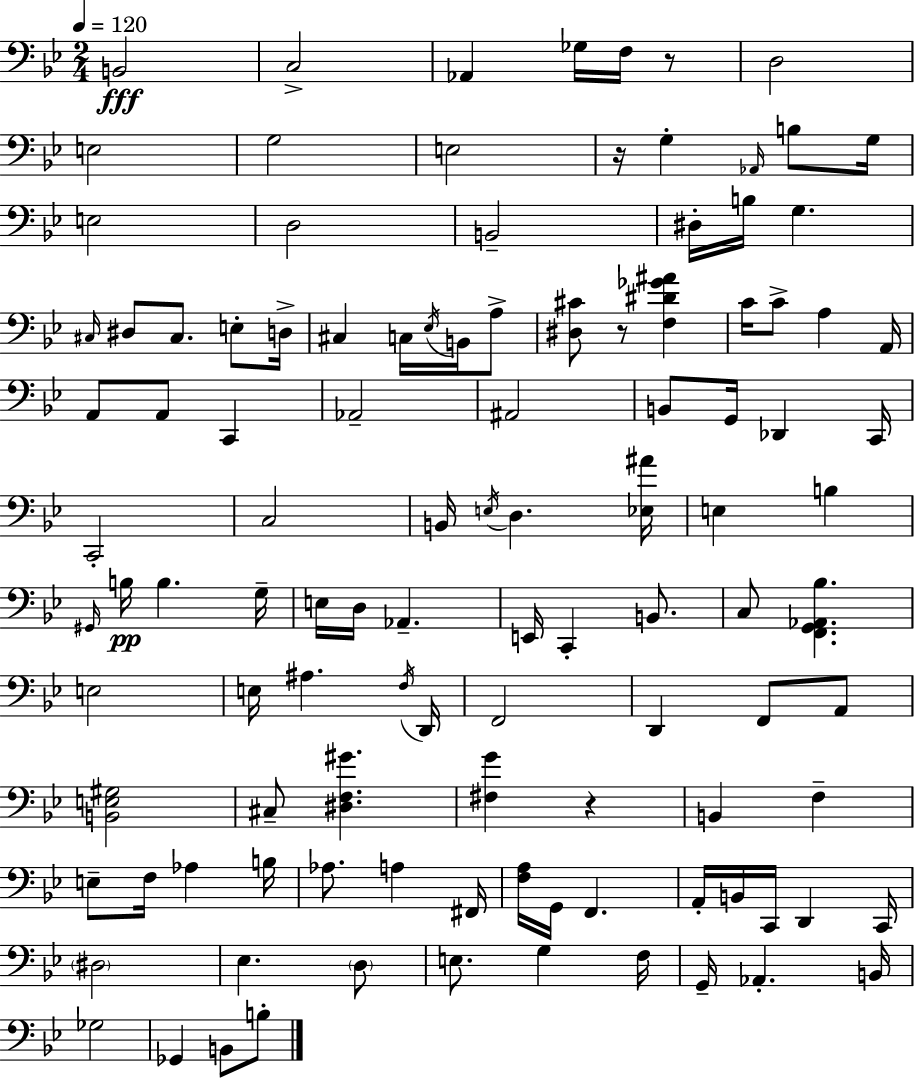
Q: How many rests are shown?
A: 4